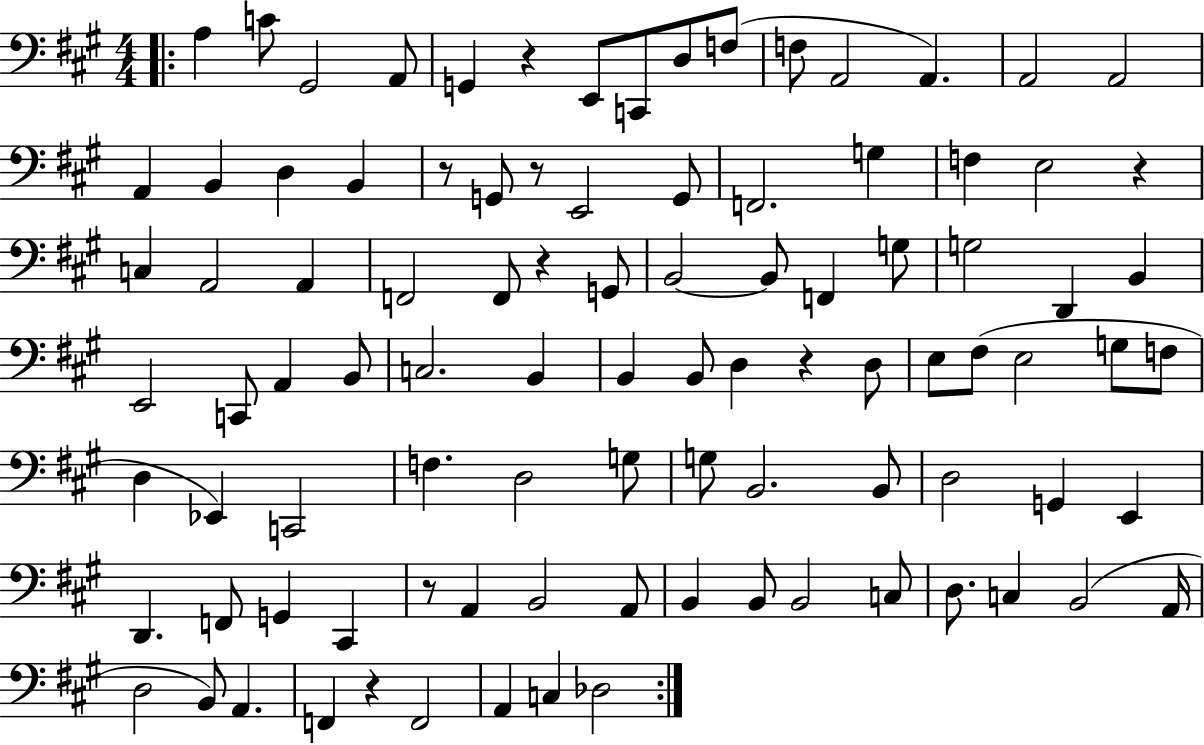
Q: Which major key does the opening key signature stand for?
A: A major